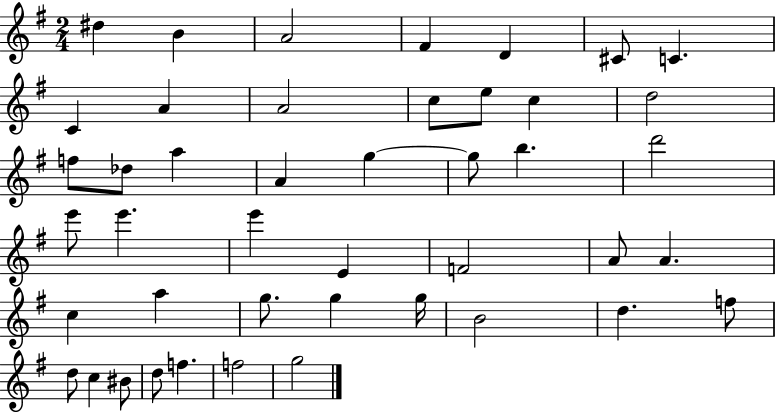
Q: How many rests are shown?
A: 0